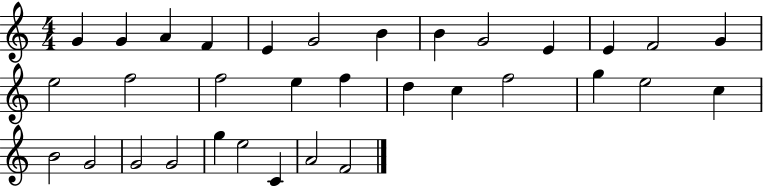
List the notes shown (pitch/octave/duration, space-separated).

G4/q G4/q A4/q F4/q E4/q G4/h B4/q B4/q G4/h E4/q E4/q F4/h G4/q E5/h F5/h F5/h E5/q F5/q D5/q C5/q F5/h G5/q E5/h C5/q B4/h G4/h G4/h G4/h G5/q E5/h C4/q A4/h F4/h